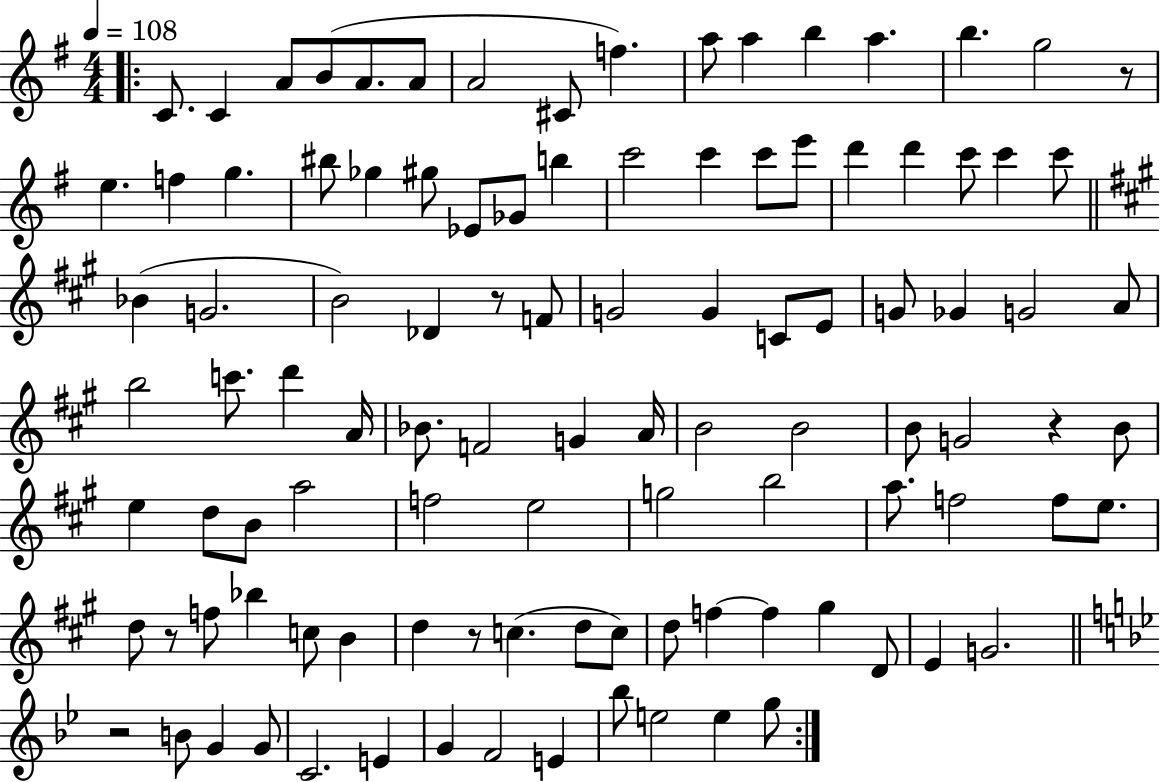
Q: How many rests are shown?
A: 6